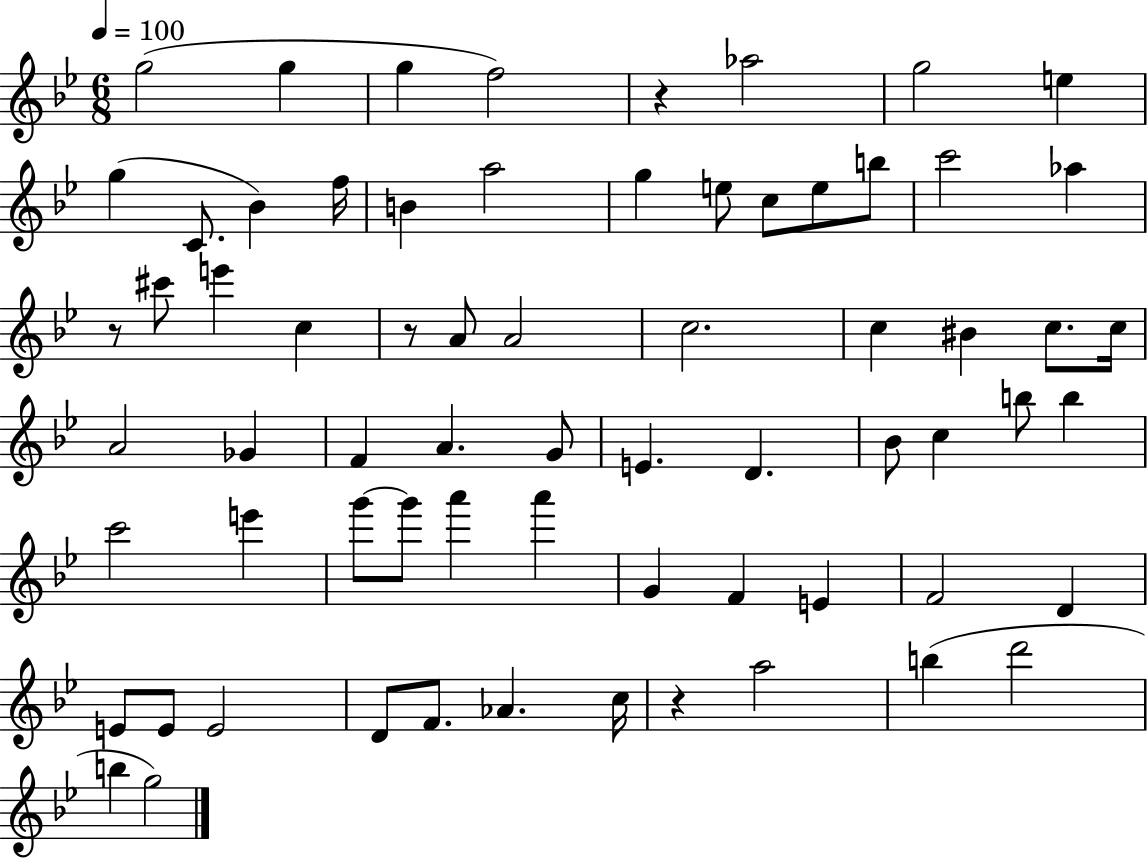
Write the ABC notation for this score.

X:1
T:
M:6/8
L:1/8
Q:1/4=100
K:Bb
(g4 g2 | g2 f4) | z2 _a4 | g4 =e2 |
(g2 C3/2 B2) f/2 | =B2 a4 | g2 =e c =e =b | c'4 _a2 |
z ^c' =e'2 =c2 | z A A4 | c6 | c2 ^B2 c3/2 c/2 |
A4 _G2 | F2 A3 G | =E3 D3 | B c2 =b =b2 |
c'4 =e'2 | g'- g' a'2 a'2 | G2 F2 =E2 | F4 D2 |
=E =E =E4 | D F3/2 _A3 c/2 | z2 a4 | (=b2 d'4 |
=b2 g4) |]